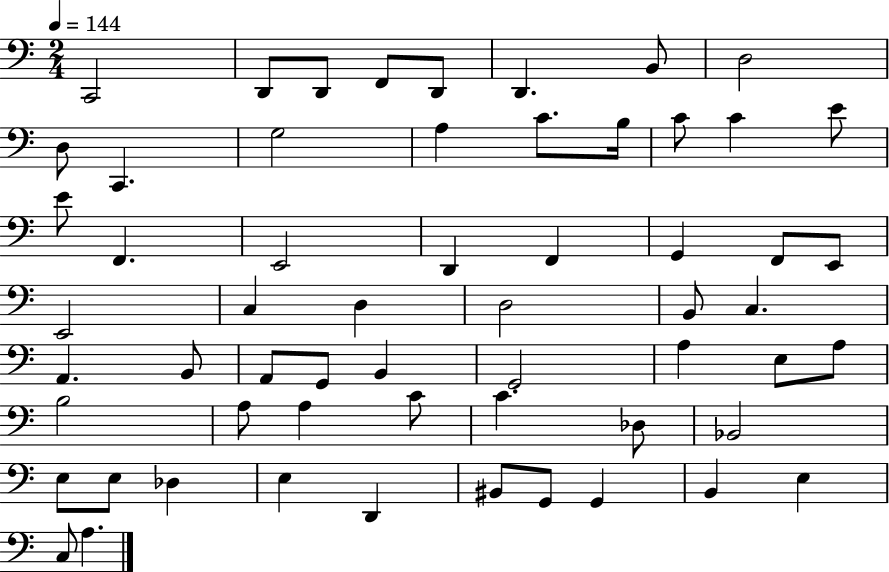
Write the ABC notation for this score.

X:1
T:
M:2/4
L:1/8
Q:1/4=144
K:C clef=bass
C,,4 | D,, D,, F,, D,, | D,,3 B,, | D,4 |
D, C,,3 | G,4 | A,2 C3/2 B,/2 | C C2 E |
E F,,3 | E,,4 | D,,2 F,,2 | G,,2 F,, E,, |
E,,4 | C,2 D,2 | D,4 | B,, C,3 |
A,,3 B,, | A,, G,, B,,2 | G,,4 | A,2 E, A, |
B,4 | A, A,2 C | C3 _D, | _B,,4 |
E, E, _D,2 | E,2 D,,2 | ^B,, G,, G,,2 | B,,2 E,2 |
C, A,3 |]